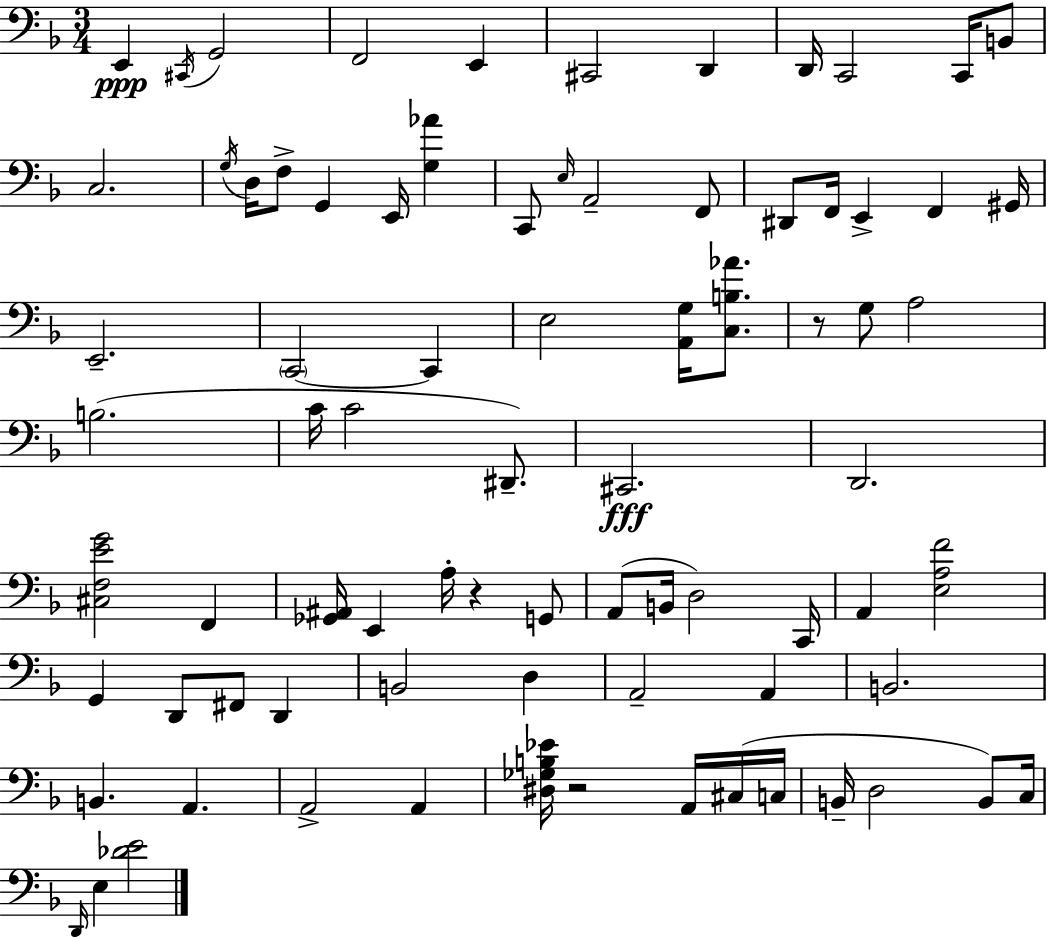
{
  \clef bass
  \numericTimeSignature
  \time 3/4
  \key f \major
  e,4\ppp \acciaccatura { cis,16 } g,2 | f,2 e,4 | cis,2 d,4 | d,16 c,2 c,16 b,8 | \break c2. | \acciaccatura { g16 } d16 f8-> g,4 e,16 <g aes'>4 | c,8 \grace { e16 } a,2-- f,8 | dis,8 f,16 e,4-> f,4 gis,16 | \break e,2.-- | \parenthesize c,2~ c,4 | e2 <a, g>16 <c b aes'>8. | r8 g8 a2 | \break b2.( | c'16 c'2 dis,8.--) | cis,2.\fff | d,2. | \break <cis f e' g'>2 f,4 | <ges, ais,>16 e,4 a16-. r4 g,8 | a,8( b,16 d2) c,16 | a,4 <e a f'>2 | \break g,4 d,8 fis,8 d,4 | b,2 d4 | a,2-- a,4 | b,2. | \break b,4. a,4. | a,2-> a,4 | <dis ges b ees'>16 r2 a,16 cis16( c16 | b,16-- d2 b,8) c16 | \break \grace { d,16 } e4 <des' e'>2 | \bar "|."
}